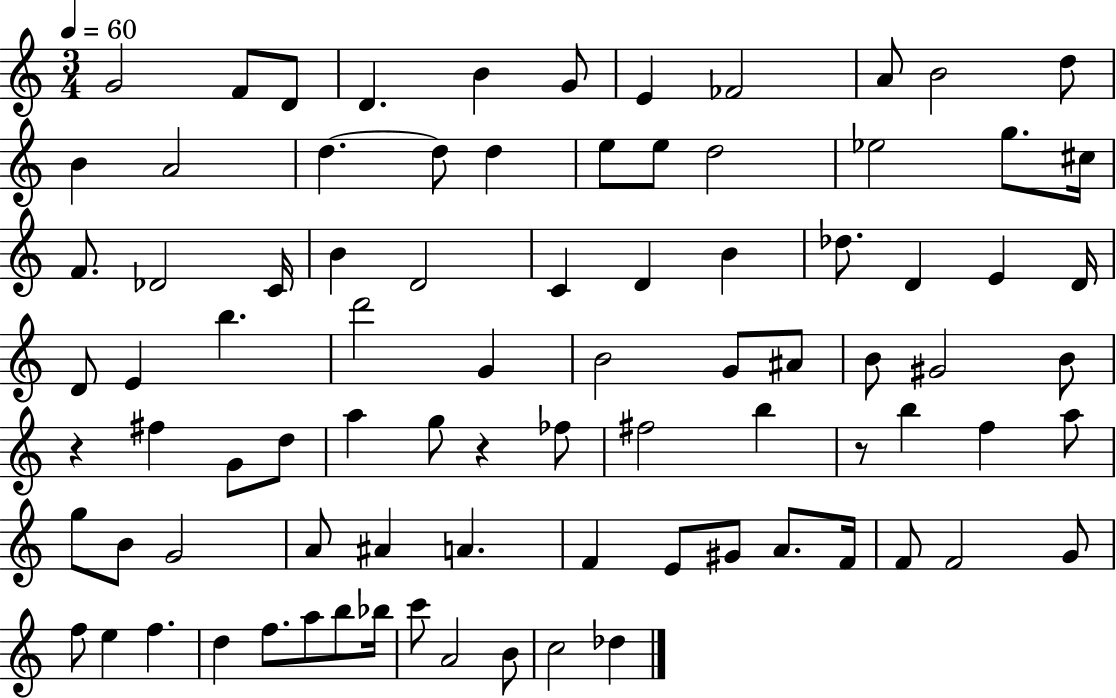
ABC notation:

X:1
T:
M:3/4
L:1/8
Q:1/4=60
K:C
G4 F D | D3 B2 G | E2 _F4 | A B4 d |
B2 A4 | d3- d d2 | e e d4 | _e4 g3/2 ^c/2 |
F3/2 _D4 C/2 | B2 D4 | C2 D2 B2 | _d3/2 =D2 E2 =D/2 |
D E2 b3 | d'4 G2 | B4 G ^A | B ^G4 B |
z2 ^f2 G d | a2 g z2 _f | ^f4 b2 | z b2 f2 a |
g B G4 | A ^A2 =A3 | F2 E ^G A3/2 F/2 | F F4 G |
f e2 f3 | d2 f3/2 a b _b/2 | c' A4 B | c4 _d2 |]